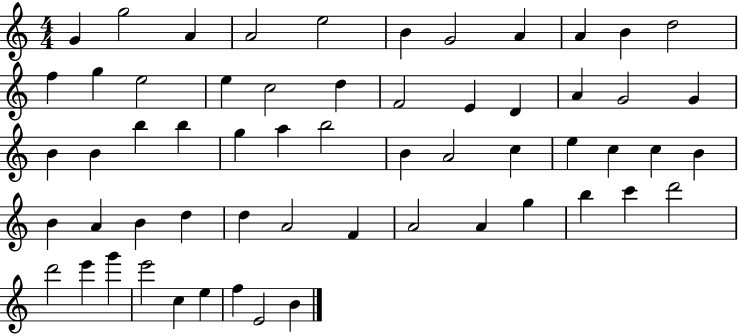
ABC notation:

X:1
T:
M:4/4
L:1/8
K:C
G2 g4 A2 | A4 e4 | B2 G4 A2 | A2 B2 d4 |
f2 g2 e4 | e2 c4 d2 | F4 E2 D2 | A2 G4 G2 |
B2 B2 b2 b2 | g2 a2 b4 | B2 A4 c2 | e2 c2 c2 B2 |
B2 A2 B2 d2 | d2 A4 F2 | A4 A2 g2 | b2 c'2 d'4 |
d'4 e'2 g'2 | e'4 c2 e2 | f2 E4 B2 |]